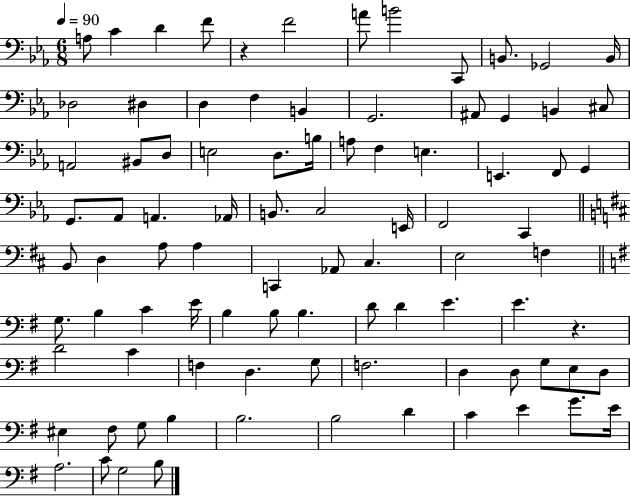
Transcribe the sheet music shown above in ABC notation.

X:1
T:
M:6/8
L:1/8
Q:1/4=90
K:Eb clef=bass
=A, C2 D2 F | z2 F4 | =A =B4 C,, | =B,,3/2 _G,,4 =B,,/2 |
_D,4 ^D,2 | D,2 F,2 =B,,2 | G,,6 | ^A,, G,,2 =B,,2 ^C, |
=A,,4 ^B,, D, | =E,4 D,3/2 =B,/2 | =A, F,2 =E,3 | =E,,3 F,, G,,2 |
G,,3/2 A,, =A,,3 _A,,/2 | =B,,3/2 C,4 =E,,/2 | F,,4 C,,2 ||
K:D clef=bass
B,, D,2 A, A,2 | =C,,2 _A,, ^C,3 | E,4 =F,2 ||
K:Em clef=bass
G,3/2 B,2 C2 E/2 | B,2 B, B,3 | D D2 E3 | E3 z3 |
D4 C2 | =F,2 D,3 G, | =F,6 | D,2 D, G, E, D, |
^E,2 F, G, B,2 | B,6 | B,4 D2 | C2 E2 G3/2 E/2 |
A,6 | C G,4 B, |]